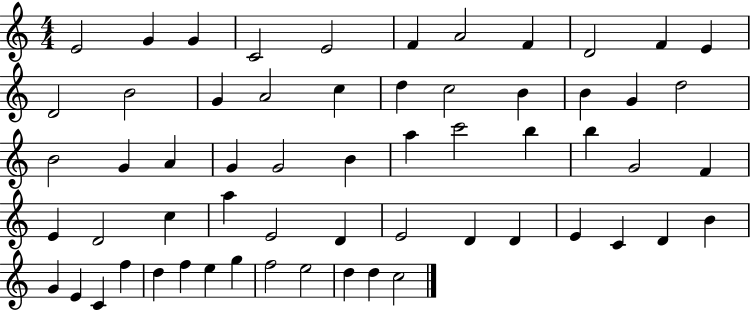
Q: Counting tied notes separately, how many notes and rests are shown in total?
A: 60